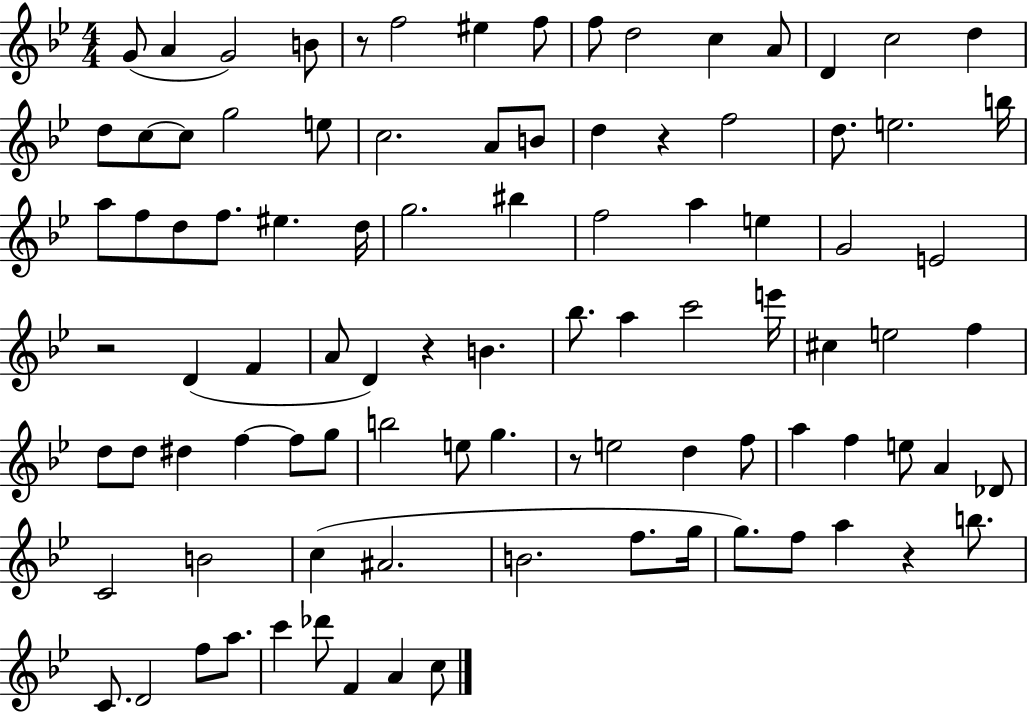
{
  \clef treble
  \numericTimeSignature
  \time 4/4
  \key bes \major
  g'8( a'4 g'2) b'8 | r8 f''2 eis''4 f''8 | f''8 d''2 c''4 a'8 | d'4 c''2 d''4 | \break d''8 c''8~ c''8 g''2 e''8 | c''2. a'8 b'8 | d''4 r4 f''2 | d''8. e''2. b''16 | \break a''8 f''8 d''8 f''8. eis''4. d''16 | g''2. bis''4 | f''2 a''4 e''4 | g'2 e'2 | \break r2 d'4( f'4 | a'8 d'4) r4 b'4. | bes''8. a''4 c'''2 e'''16 | cis''4 e''2 f''4 | \break d''8 d''8 dis''4 f''4~ f''8 g''8 | b''2 e''8 g''4. | r8 e''2 d''4 f''8 | a''4 f''4 e''8 a'4 des'8 | \break c'2 b'2 | c''4( ais'2. | b'2. f''8. g''16 | g''8.) f''8 a''4 r4 b''8. | \break c'8. d'2 f''8 a''8. | c'''4 des'''8 f'4 a'4 c''8 | \bar "|."
}